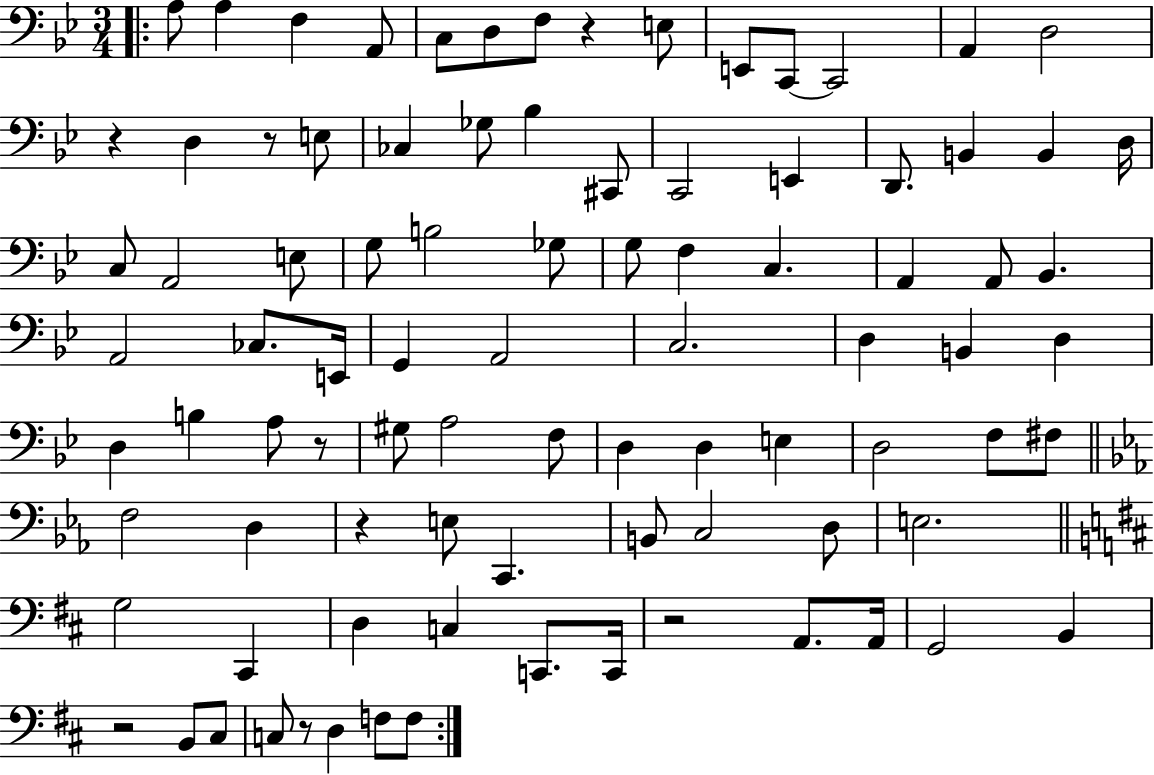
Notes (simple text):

A3/e A3/q F3/q A2/e C3/e D3/e F3/e R/q E3/e E2/e C2/e C2/h A2/q D3/h R/q D3/q R/e E3/e Cb3/q Gb3/e Bb3/q C#2/e C2/h E2/q D2/e. B2/q B2/q D3/s C3/e A2/h E3/e G3/e B3/h Gb3/e G3/e F3/q C3/q. A2/q A2/e Bb2/q. A2/h Cb3/e. E2/s G2/q A2/h C3/h. D3/q B2/q D3/q D3/q B3/q A3/e R/e G#3/e A3/h F3/e D3/q D3/q E3/q D3/h F3/e F#3/e F3/h D3/q R/q E3/e C2/q. B2/e C3/h D3/e E3/h. G3/h C#2/q D3/q C3/q C2/e. C2/s R/h A2/e. A2/s G2/h B2/q R/h B2/e C#3/e C3/e R/e D3/q F3/e F3/e